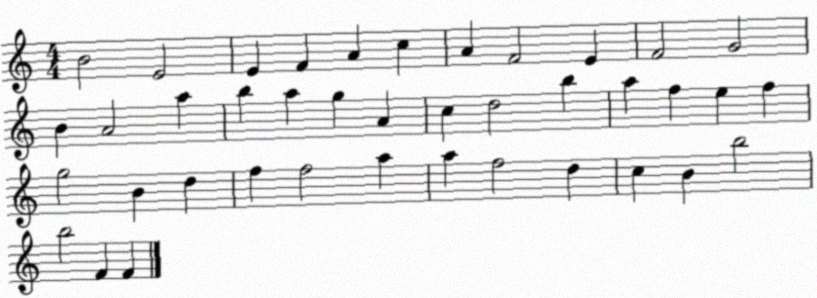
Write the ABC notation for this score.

X:1
T:
M:4/4
L:1/8
K:C
B4 E4 | E2 F2 A2 c2 | A2 F4 E2 | F4 G4 |
B2 A4 a2 | b2 a2 g2 A2 | c2 d4 b2 | a2 f2 e2 f2 |
g4 B2 d2 | f2 f4 a2 | a2 f4 d2 | c2 B2 b4 |
b4 F2 F2 |]